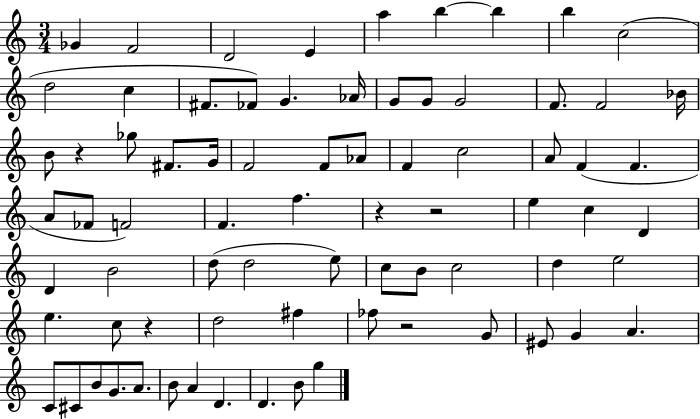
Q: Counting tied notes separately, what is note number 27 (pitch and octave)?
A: F4